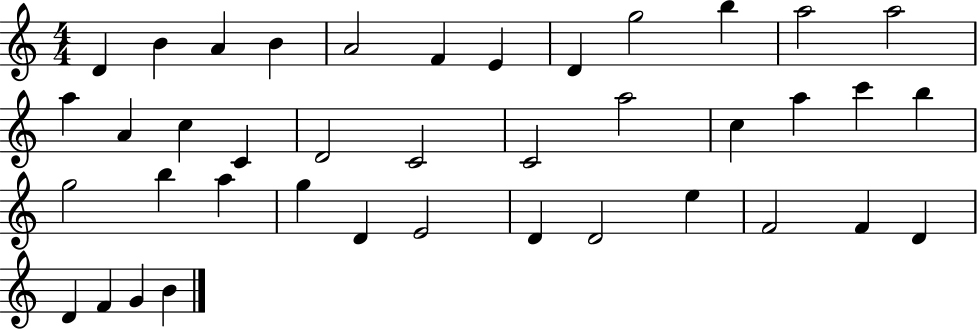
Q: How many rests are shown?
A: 0